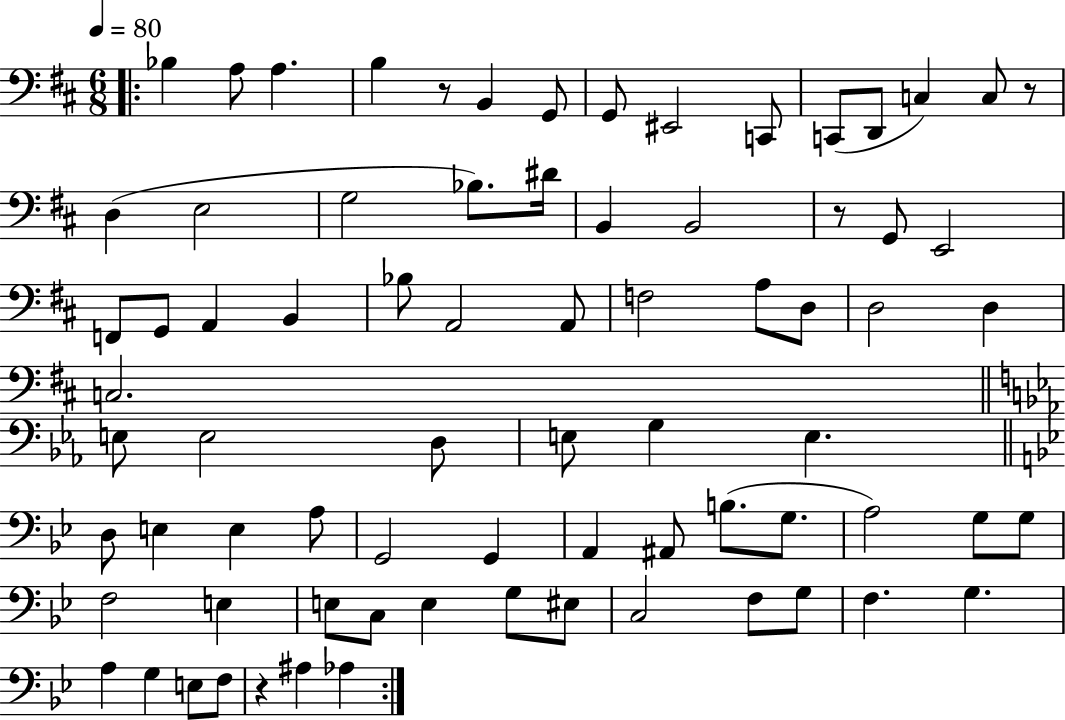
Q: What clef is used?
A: bass